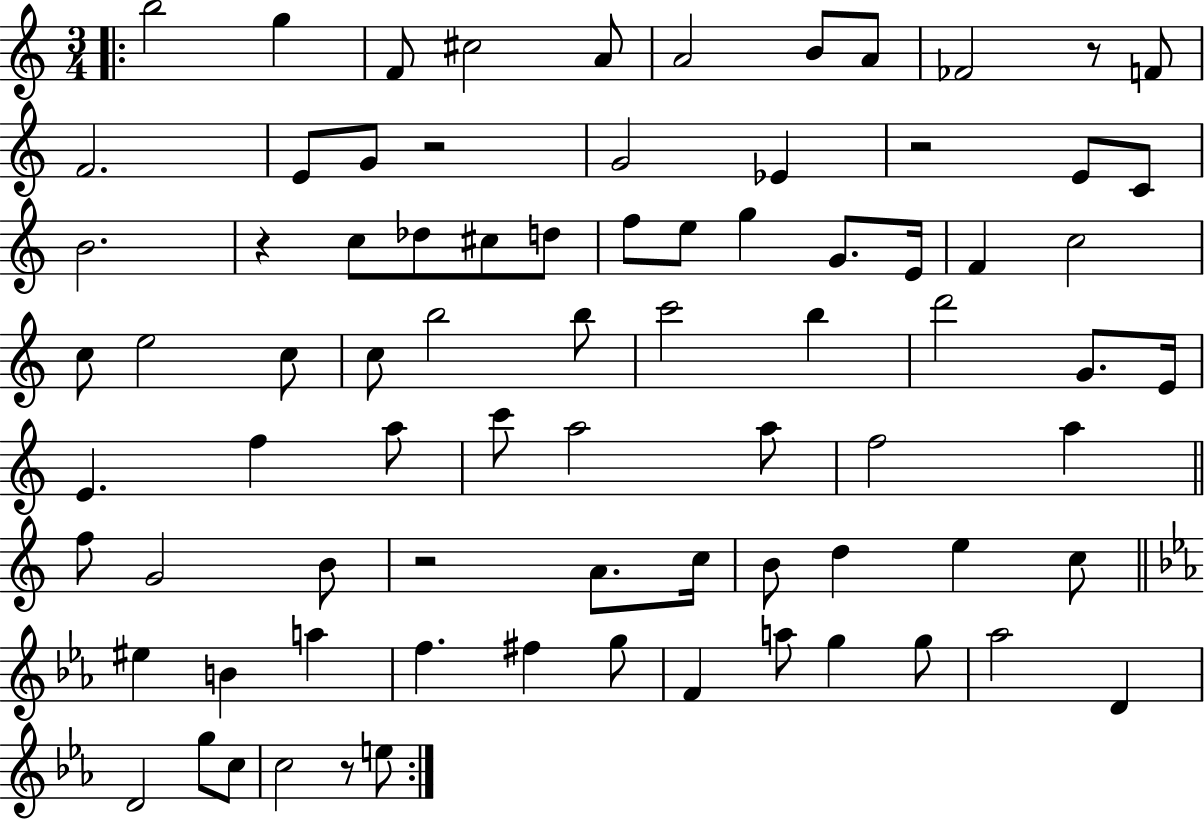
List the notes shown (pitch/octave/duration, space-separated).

B5/h G5/q F4/e C#5/h A4/e A4/h B4/e A4/e Fb4/h R/e F4/e F4/h. E4/e G4/e R/h G4/h Eb4/q R/h E4/e C4/e B4/h. R/q C5/e Db5/e C#5/e D5/e F5/e E5/e G5/q G4/e. E4/s F4/q C5/h C5/e E5/h C5/e C5/e B5/h B5/e C6/h B5/q D6/h G4/e. E4/s E4/q. F5/q A5/e C6/e A5/h A5/e F5/h A5/q F5/e G4/h B4/e R/h A4/e. C5/s B4/e D5/q E5/q C5/e E#5/q B4/q A5/q F5/q. F#5/q G5/e F4/q A5/e G5/q G5/e Ab5/h D4/q D4/h G5/e C5/e C5/h R/e E5/e